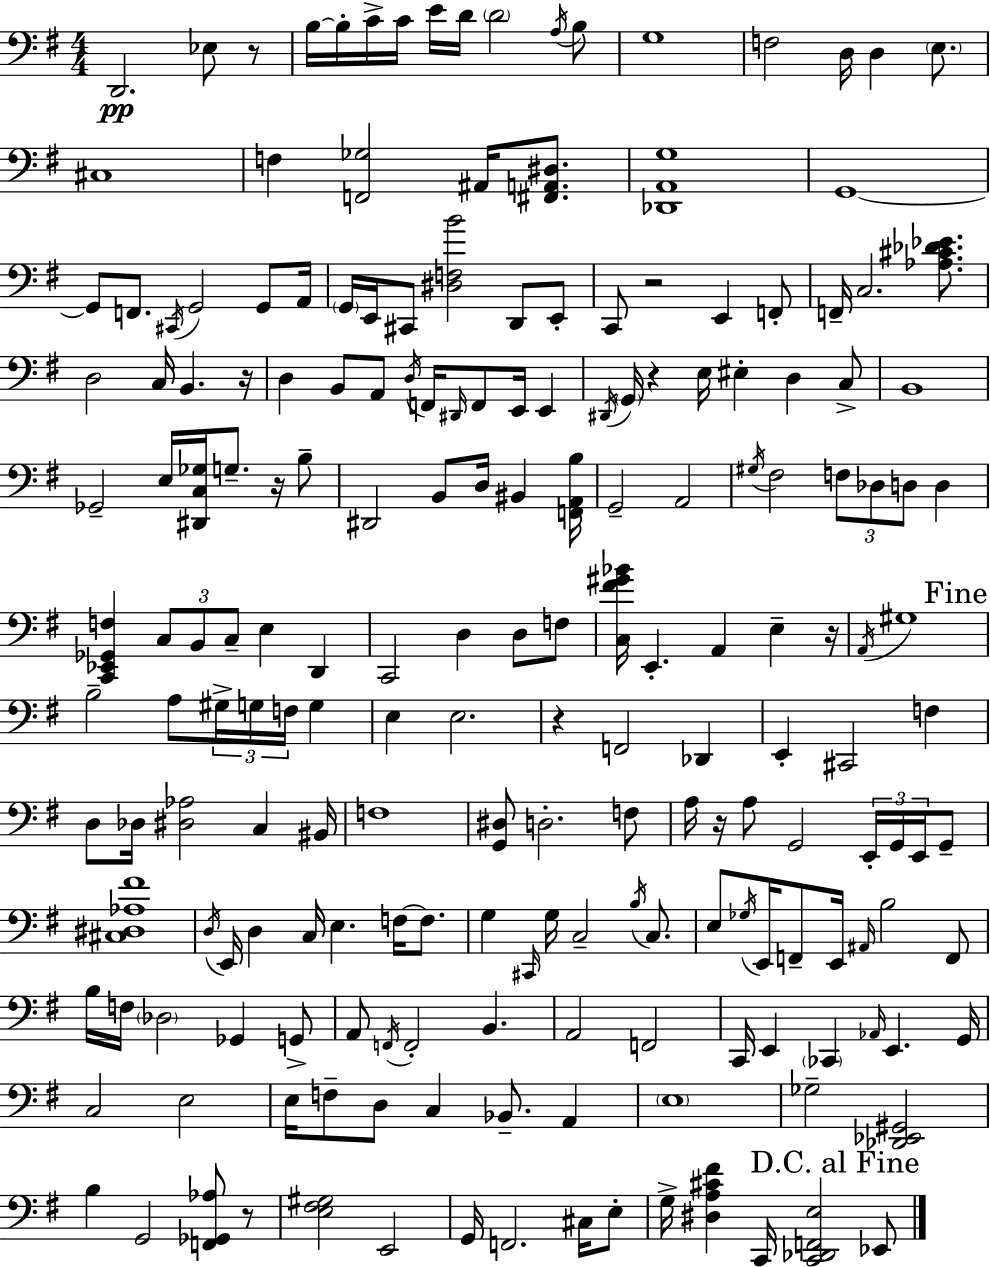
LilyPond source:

{
  \clef bass
  \numericTimeSignature
  \time 4/4
  \key g \major
  d,2.\pp ees8 r8 | b16~ b16-. c'16-> c'16 e'16 d'16 \parenthesize d'2 \acciaccatura { a16 } b8 | g1 | f2 d16 d4 \parenthesize e8. | \break cis1 | f4 <f, ges>2 ais,16 <fis, a, dis>8. | <des, a, g>1 | g,1~ | \break g,8 f,8. \acciaccatura { cis,16 } g,2 g,8 a,16 | \parenthesize g,16 e,16 cis,8 <dis f b'>2 d,8 e,8-. | c,8 r2 e,4 f,8-. | f,16-- c2. <aes cis' des' ees'>8. | \break d2 c16 b,4. r16 | d4 b,8 a,8 \acciaccatura { d16 } f,16 \grace { dis,16 } f,8 e,16 e,4 | \acciaccatura { dis,16 } \parenthesize g,16 r4 e16 eis4-. d4 c8-> | b,1 | \break ges,2-- e16 <dis, c ges>16 g8.-- r16 b8-- | dis,2 b,8 d16 bis,4 <f, a, b>16 | g,2-- a,2 | \acciaccatura { gis16 } fis2 \tuplet 3/2 { f8 des8 d8 } d4 | \break <c, ees, ges, f>4 \tuplet 3/2 { c8 b,8 c8-- } e4 d,4 | c,2 d4 d8 f8 | <c fis' gis' bes'>16 e,4.-. a,4 e4-- r16 | \acciaccatura { a,16 } gis1 | \break \once \override Score.RehearsalMark.break-visibility = #begin-of-line-invisible \once \override Score.RehearsalMark.self-alignment-X = #RIGHT \mark "Fine" b2-- a8 \tuplet 3/2 { gis16-> g16 f16 } g4 | e4 e2. | r4 f,2 des,4 | e,4-. cis,2 f4 | \break d8 des16 <dis aes>2 c4 bis,16 | f1 | <g, dis>8 d2.-. f8 | a16 r16 a8 g,2 \tuplet 3/2 { e,16-. g,16 e,16 } g,8-- | \break <cis dis aes fis'>1 | \acciaccatura { d16 } e,16 d4 c16 e4. f16~ f8. | g4 \grace { cis,16 } g16 c2-- \acciaccatura { b16 } c8. | e8 \acciaccatura { ges16 } e,16 f,8-- e,16 \grace { ais,16 } b2 f,8 | \break b16 f16 \parenthesize des2 ges,4 g,8-> | a,8 \acciaccatura { f,16 } f,2-. b,4. | a,2 f,2 | c,16 e,4 \parenthesize ces,4 \grace { aes,16 } e,4. g,16 | \break c2 e2 | e16 f8-- d8 c4 bes,8.-- a,4 | \parenthesize e1 | ges2-- <des, ees, gis,>2 | \break b4 g,2 <f, ges, aes>8 r8 | <e fis gis>2 e,2 | g,16 f,2. cis16 e8-. | g16-> <dis a cis' fis'>4 c,16 <c, des, f, e>2 ees,8 | \break \once \override Score.RehearsalMark.break-visibility = #begin-of-line-invisible \once \override Score.RehearsalMark.self-alignment-X = #RIGHT \mark "D.C. al Fine" \bar "|."
}